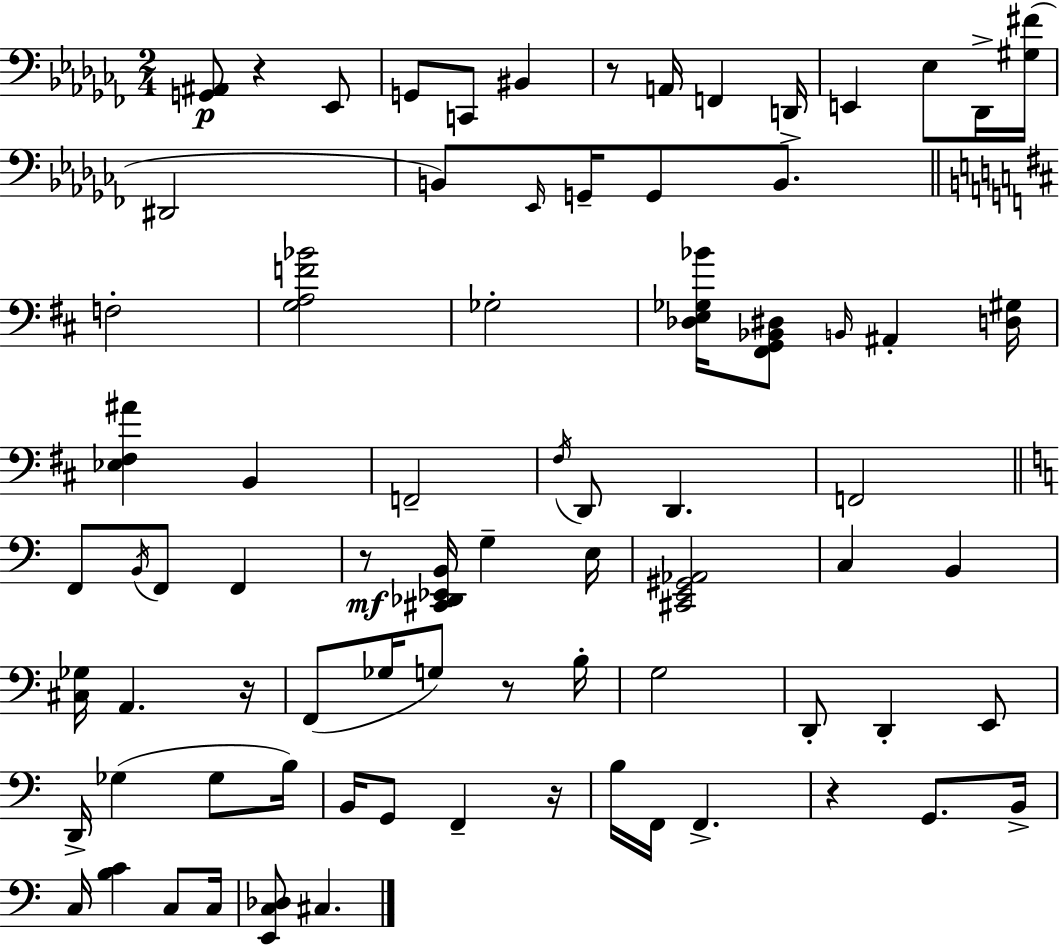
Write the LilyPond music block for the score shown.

{
  \clef bass
  \numericTimeSignature
  \time 2/4
  \key aes \minor
  <g, ais,>8\p r4 ees,8 | g,8 c,8 bis,4 | r8 a,16 f,4 d,16-> | e,4 ees8 des,16-> <gis fis'>16( | \break dis,2 | b,8) \grace { ees,16 } g,16-- g,8 b,8. | \bar "||" \break \key d \major f2-. | <g a f' bes'>2 | ges2-. | <des e ges bes'>16 <fis, g, bes, dis>8 \grace { b,16 } ais,4-. <d gis>16 | \break <ees fis ais'>4 b,4 | f,2-- | \acciaccatura { fis16 } d,8 d,4. | f,2 | \break \bar "||" \break \key c \major f,8 \acciaccatura { b,16 } f,8 f,4 | r8\mf <cis, des, ees, b,>16 g4-- e16 | <cis, e, gis, aes,>2 | c4 b,4 | \break <cis ges>16 a,4. r16 | f,8( ges16 g8) r8 b16-. | g2 | d,8-. d,4-. e,8 | \break d,16-> ges4( ges8 b16) | b,16 g,8 f,4-- r16 | b16 f,16 f,4.-> | r4 g,8. b,16-> | \break c16 <b c'>4 c8 c16 | <e, c des>8 cis4. | \bar "|."
}